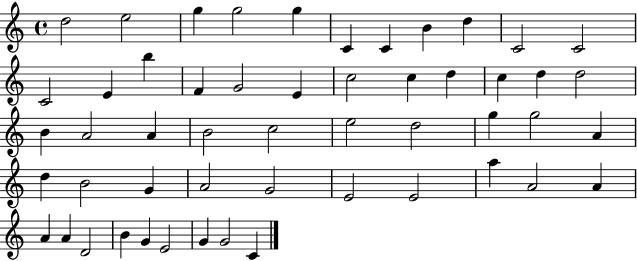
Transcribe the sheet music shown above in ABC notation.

X:1
T:
M:C
L:1/8
K:C
d4 e4 | g2 g4 g2 | C2 C2 B2 d2 | C4 C4 |
C4 E2 b2 | F2 G4 E2 | c4 c2 d2 | c2 d2 d4 |
B2 A4 A2 | B4 c4 | e4 d4 | g2 g4 A2 |
d2 B4 G2 | A4 G4 | E4 E4 | a2 A4 A2 |
A2 A2 D4 | B2 G2 E4 | G2 G4 C2 |]